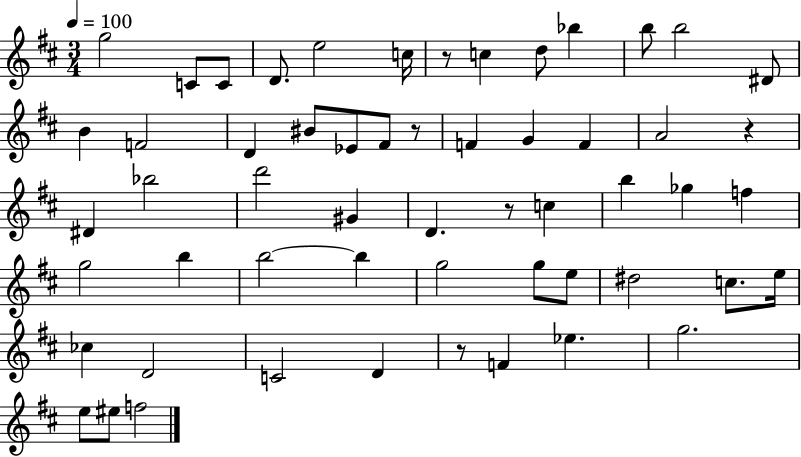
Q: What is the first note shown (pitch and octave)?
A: G5